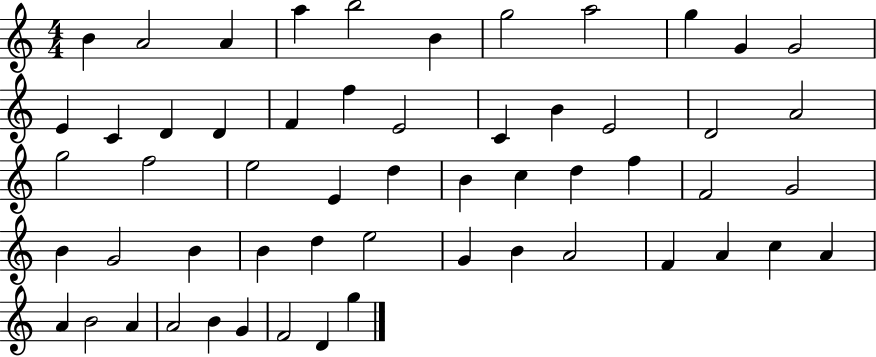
B4/q A4/h A4/q A5/q B5/h B4/q G5/h A5/h G5/q G4/q G4/h E4/q C4/q D4/q D4/q F4/q F5/q E4/h C4/q B4/q E4/h D4/h A4/h G5/h F5/h E5/h E4/q D5/q B4/q C5/q D5/q F5/q F4/h G4/h B4/q G4/h B4/q B4/q D5/q E5/h G4/q B4/q A4/h F4/q A4/q C5/q A4/q A4/q B4/h A4/q A4/h B4/q G4/q F4/h D4/q G5/q